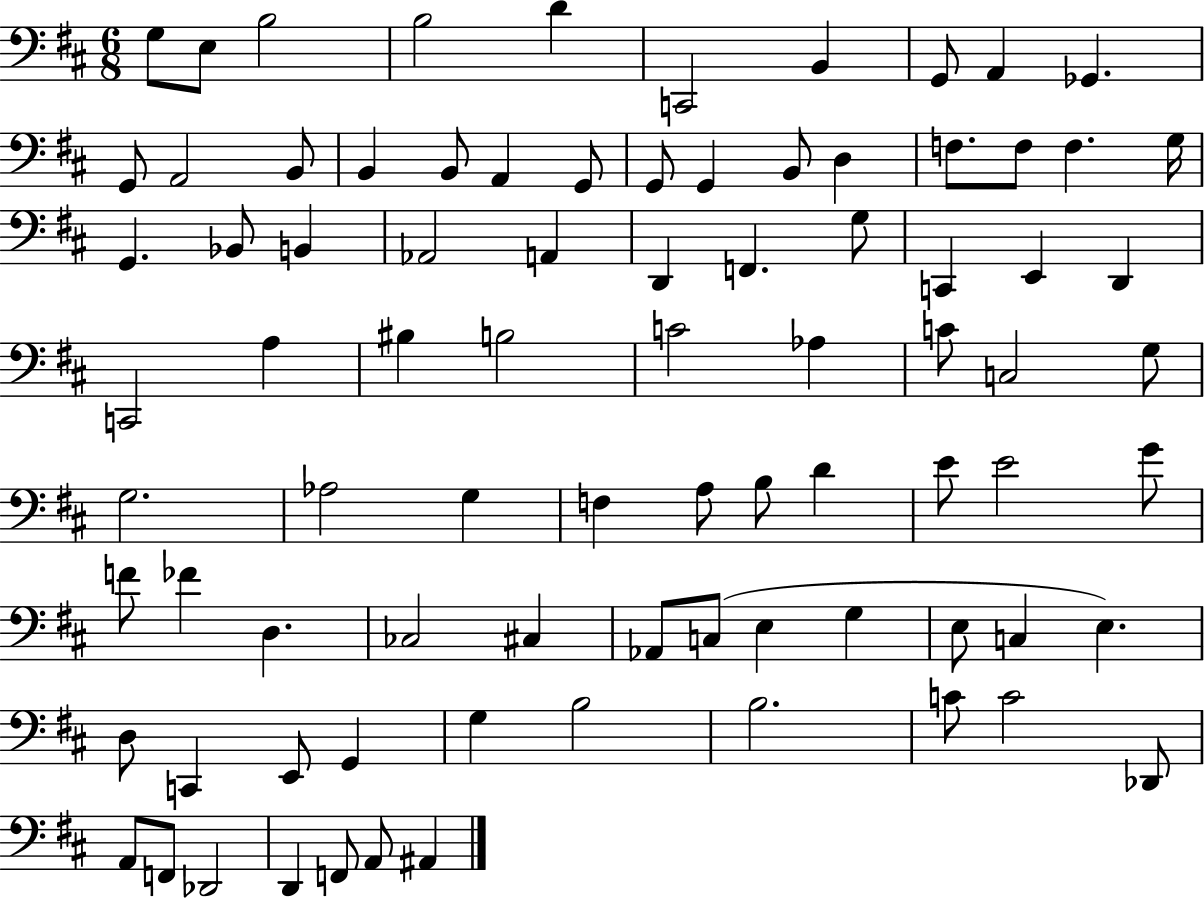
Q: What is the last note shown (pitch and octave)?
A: A#2